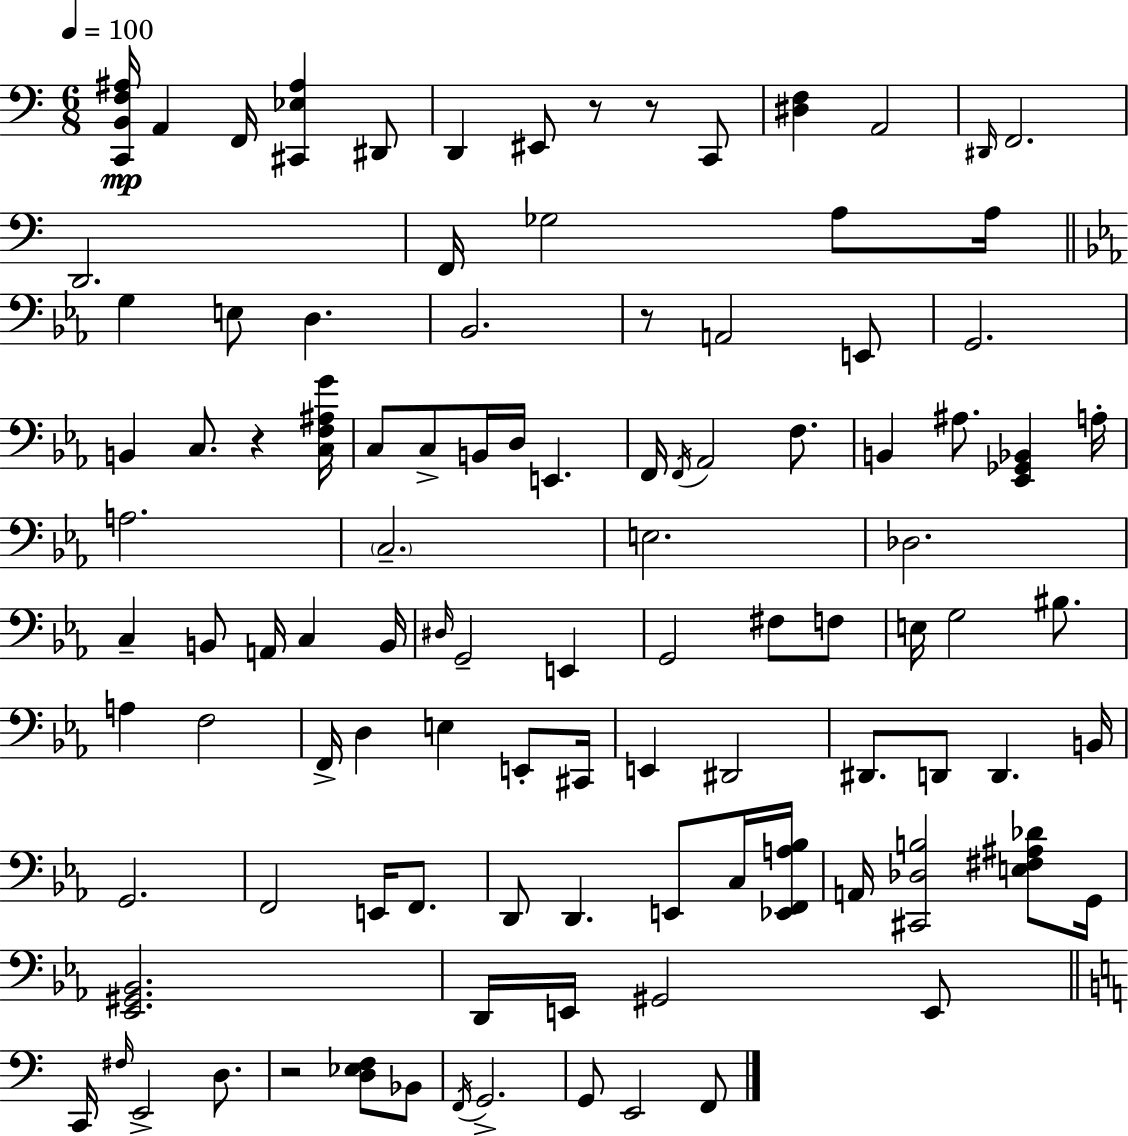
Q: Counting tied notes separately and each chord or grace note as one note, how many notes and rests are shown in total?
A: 105